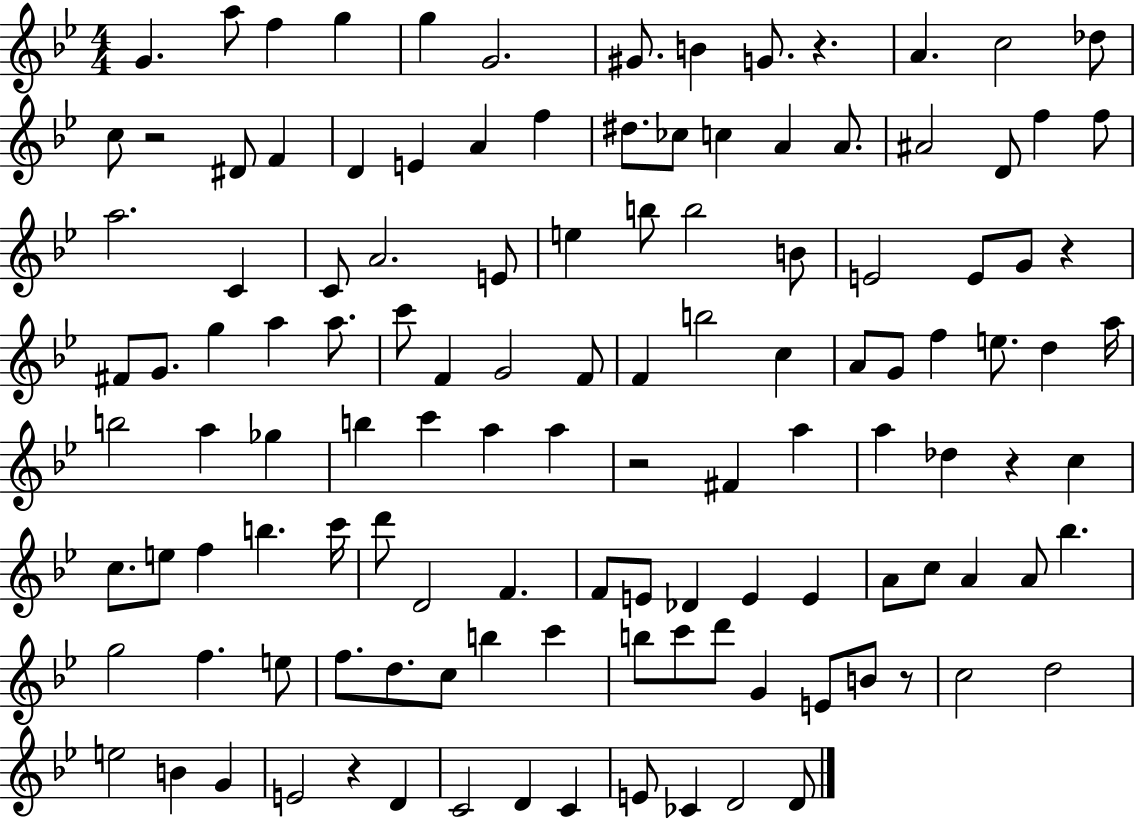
{
  \clef treble
  \numericTimeSignature
  \time 4/4
  \key bes \major
  g'4. a''8 f''4 g''4 | g''4 g'2. | gis'8. b'4 g'8. r4. | a'4. c''2 des''8 | \break c''8 r2 dis'8 f'4 | d'4 e'4 a'4 f''4 | dis''8. ces''8 c''4 a'4 a'8. | ais'2 d'8 f''4 f''8 | \break a''2. c'4 | c'8 a'2. e'8 | e''4 b''8 b''2 b'8 | e'2 e'8 g'8 r4 | \break fis'8 g'8. g''4 a''4 a''8. | c'''8 f'4 g'2 f'8 | f'4 b''2 c''4 | a'8 g'8 f''4 e''8. d''4 a''16 | \break b''2 a''4 ges''4 | b''4 c'''4 a''4 a''4 | r2 fis'4 a''4 | a''4 des''4 r4 c''4 | \break c''8. e''8 f''4 b''4. c'''16 | d'''8 d'2 f'4. | f'8 e'8 des'4 e'4 e'4 | a'8 c''8 a'4 a'8 bes''4. | \break g''2 f''4. e''8 | f''8. d''8. c''8 b''4 c'''4 | b''8 c'''8 d'''8 g'4 e'8 b'8 r8 | c''2 d''2 | \break e''2 b'4 g'4 | e'2 r4 d'4 | c'2 d'4 c'4 | e'8 ces'4 d'2 d'8 | \break \bar "|."
}